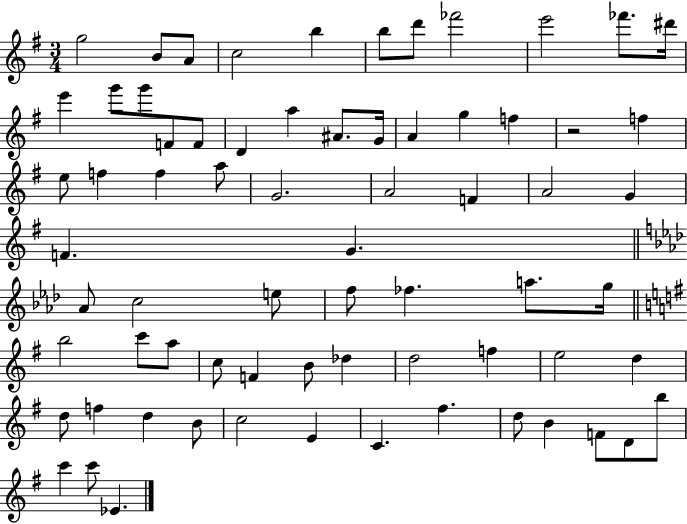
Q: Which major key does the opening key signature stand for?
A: G major